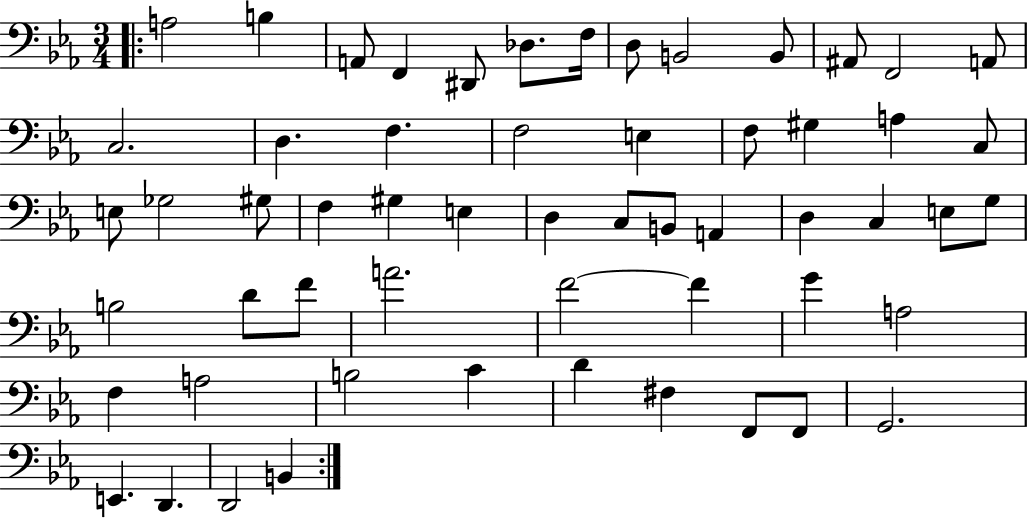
X:1
T:
M:3/4
L:1/8
K:Eb clef=bass
|: =A,4 =B,2 | =A,, F,,2 ^D,, _D,3/2 F,/2 | D, =B,,4 =B,, | ^A,, F,,4 =A,, |
C,6 | D,3 F,3 | F,4 =E,2 | F, ^G,2 =A,2 C, |
=E, _G,4 ^G, | F,2 ^G,2 =E,2 | D,2 C, =B,, =A,,2 | D,2 C,2 =E, G, |
=B,4 D F | =A6 | F4- F2 | G2 =A,4 |
F,2 =A,4 | =B,4 C2 | D2 ^F,2 =F,, =F,, | G,,6 |
=E,,3 D,,3 | D,,4 =B,,2 :|